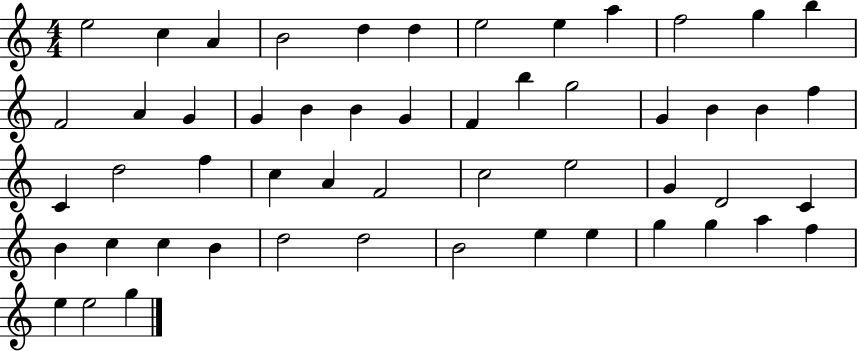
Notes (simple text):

E5/h C5/q A4/q B4/h D5/q D5/q E5/h E5/q A5/q F5/h G5/q B5/q F4/h A4/q G4/q G4/q B4/q B4/q G4/q F4/q B5/q G5/h G4/q B4/q B4/q F5/q C4/q D5/h F5/q C5/q A4/q F4/h C5/h E5/h G4/q D4/h C4/q B4/q C5/q C5/q B4/q D5/h D5/h B4/h E5/q E5/q G5/q G5/q A5/q F5/q E5/q E5/h G5/q